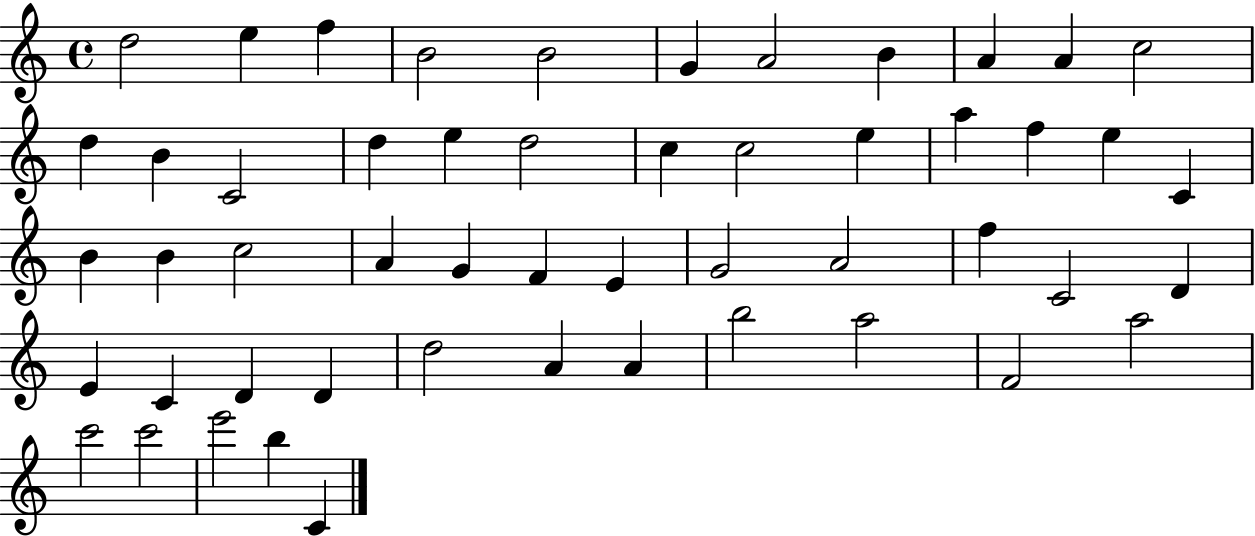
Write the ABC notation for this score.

X:1
T:
M:C
L:1/8
K:C
d4 e2 f2 | B4 B4 | G2 A4 B2 | A2 A2 c4 |
d2 B2 C4 | d2 e2 d4 | c2 c4 e2 | a2 f2 e2 C2 |
B2 B2 c4 | A2 G2 F2 E2 | G4 A4 | f2 C4 D2 |
E2 C2 D2 D2 | d4 A2 A2 | b4 a4 | F4 a4 |
c'4 c'4 | e'4 b2 C2 |]